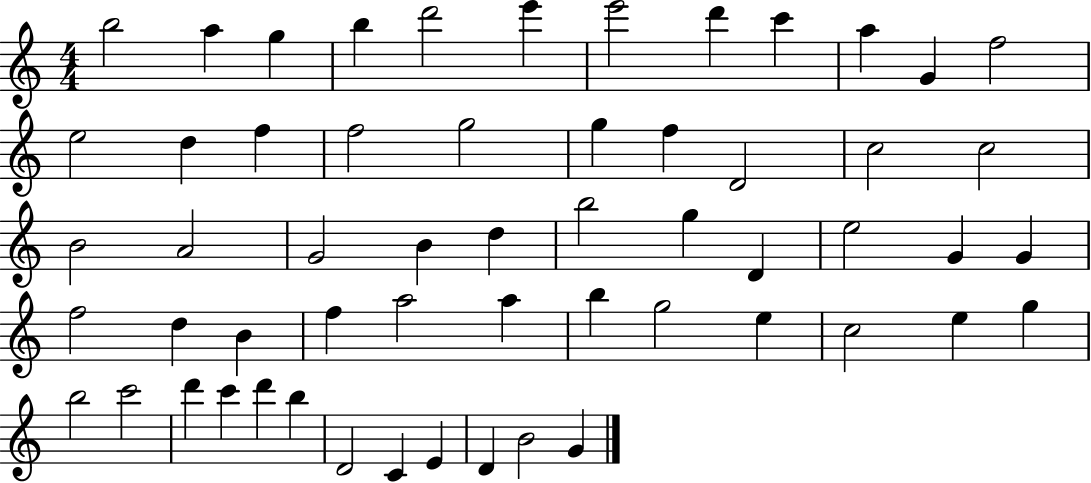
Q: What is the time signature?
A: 4/4